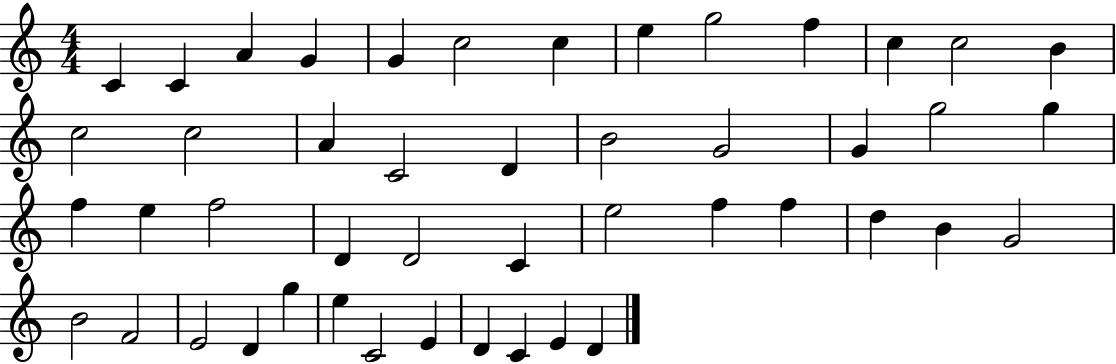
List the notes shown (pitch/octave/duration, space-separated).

C4/q C4/q A4/q G4/q G4/q C5/h C5/q E5/q G5/h F5/q C5/q C5/h B4/q C5/h C5/h A4/q C4/h D4/q B4/h G4/h G4/q G5/h G5/q F5/q E5/q F5/h D4/q D4/h C4/q E5/h F5/q F5/q D5/q B4/q G4/h B4/h F4/h E4/h D4/q G5/q E5/q C4/h E4/q D4/q C4/q E4/q D4/q